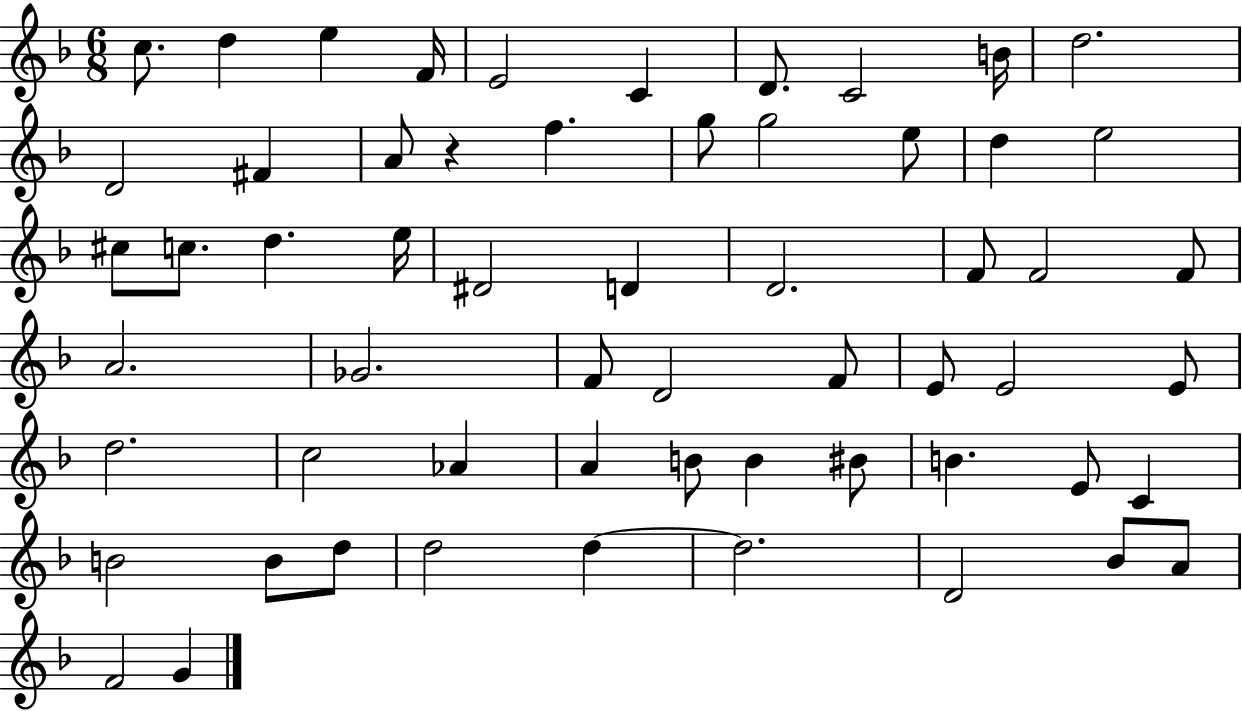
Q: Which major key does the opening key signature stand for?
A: F major